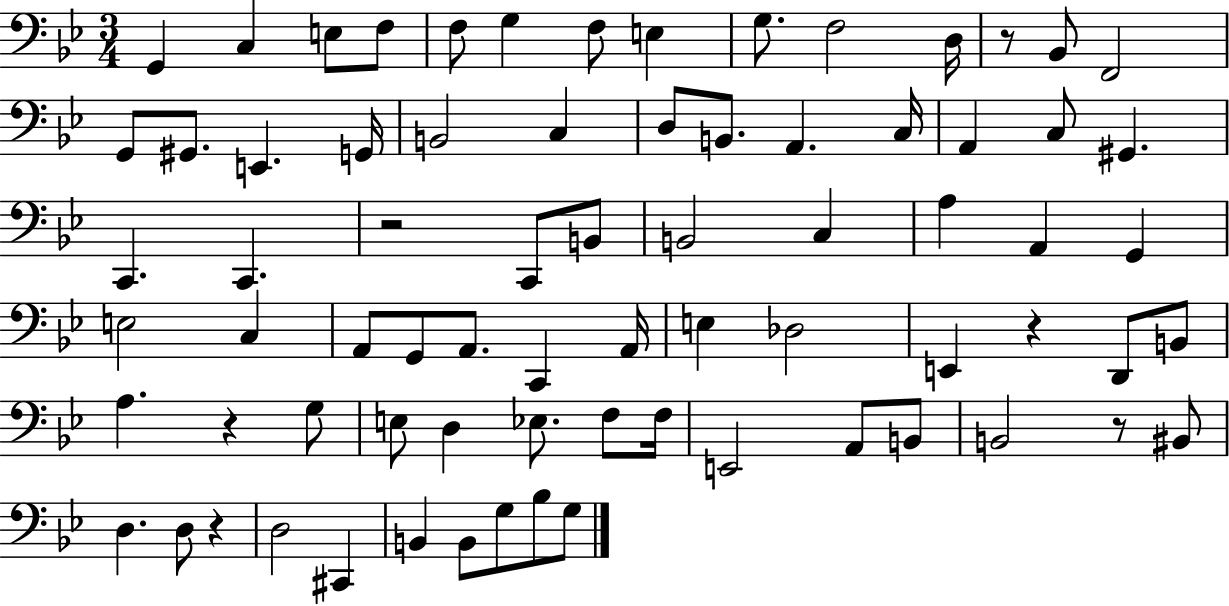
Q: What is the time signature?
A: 3/4